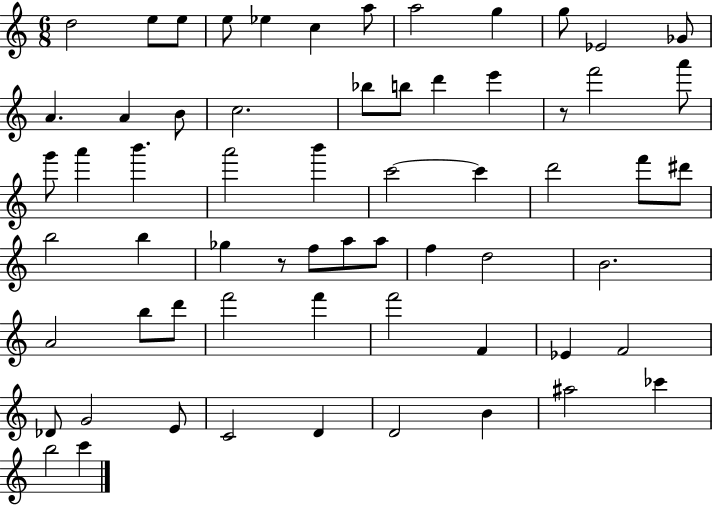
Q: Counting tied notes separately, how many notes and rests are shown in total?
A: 63